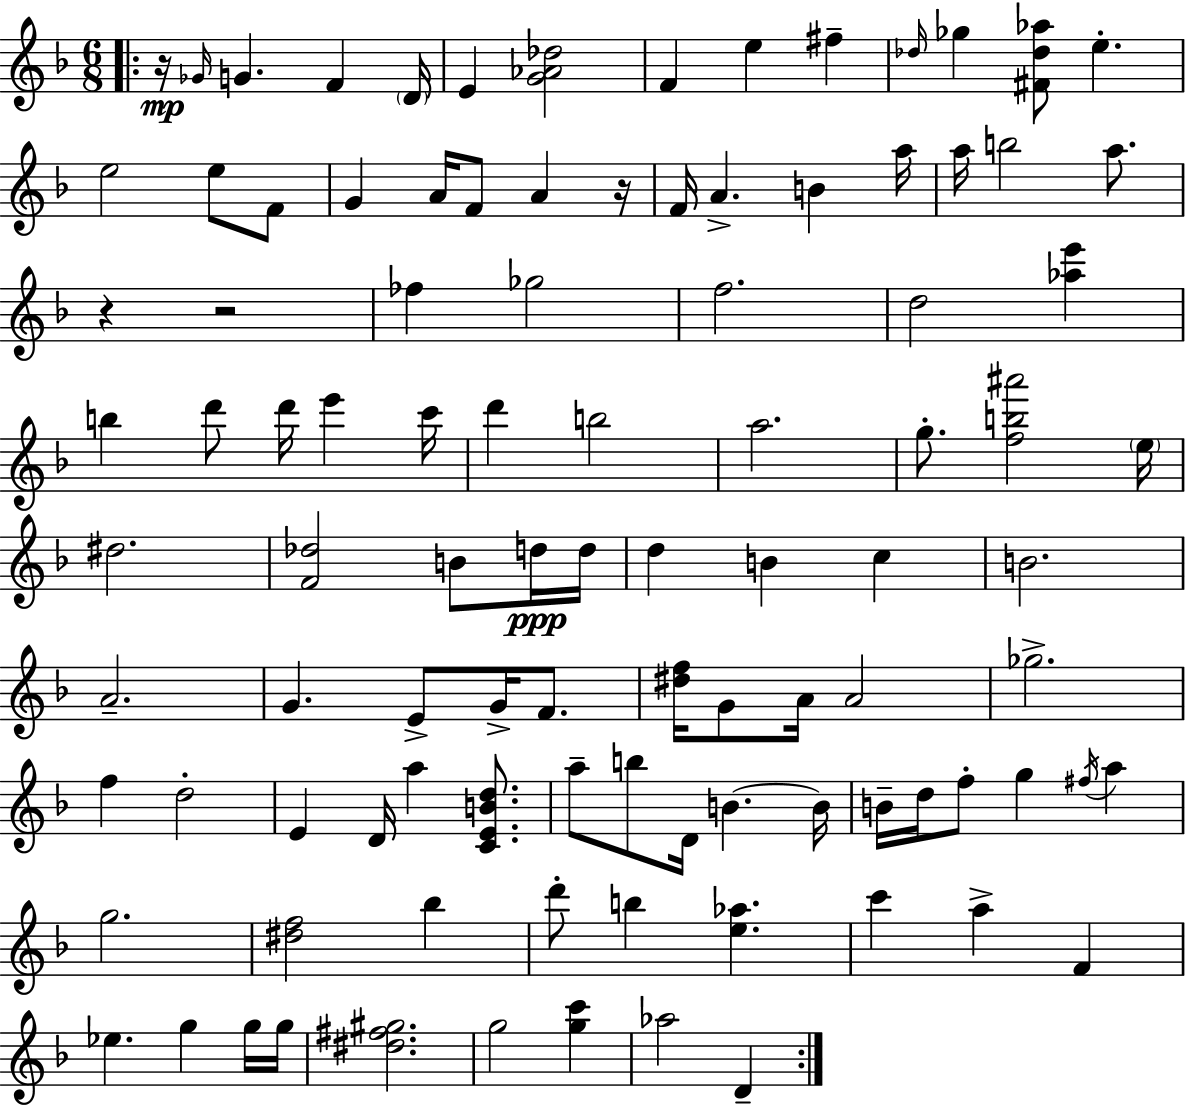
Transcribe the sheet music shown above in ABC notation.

X:1
T:
M:6/8
L:1/8
K:Dm
|: !mp!z/2 {_G/2} =G3 F2 D/2 | E2 [G_A_d]4 | F2 e2 !tenuto!^f2 | {_d/2} _g2 [^F_d_a] .e3 |
e4 e F | G2 A/2 F A2 z/2 | F/2 !accent!A3 =B2 a/2 | a/2 =b4 a3/2 |
z2 z4 | _f2 _g4 | f6 | d4 [_ae']2 |
=b2 d' d'/2 e'2 c'/2 | d'2 =b4 | a6 | .g3/2 [f=b^a']4 e/2 |
^d6 | [F_d]4 =B !ppp!=d/2 =d/2 | d2 =B2 c2 | =B6 |
!tenuto!A6 | G3 !accent!E !accent!G/2 F3/2 | [^df]/2 G A/2 A4 | !accent!_g6 |
f2 .d4 | E2 D/2 a2 [CE=Bd]3/2 | !tenuto!a =b D/2 =B3- =B/2 | !tenuto!=B/2 d/2 .f g2 {/^f/2} a2 |
g6 | [^df]4 b2 | .d' =b2 [e_a]3 | c'2 !accent!a2 F2 |
_e3 g2 g/2 g/2 | [^d^f^g]6 | g4 [gc']2 | _a4 !tenuto!D2 :|